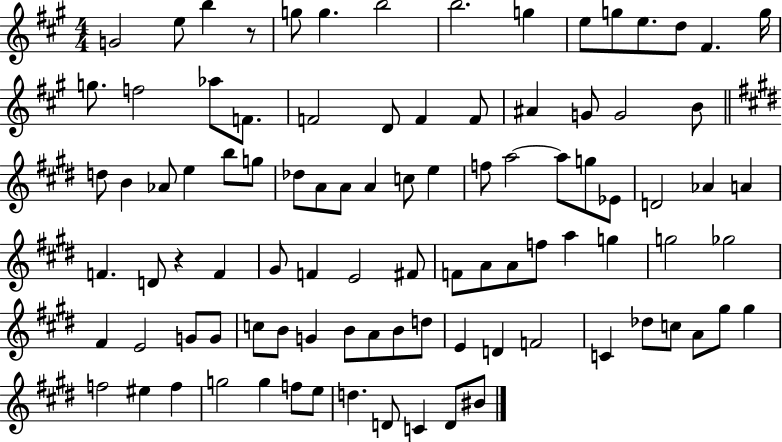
{
  \clef treble
  \numericTimeSignature
  \time 4/4
  \key a \major
  g'2 e''8 b''4 r8 | g''8 g''4. b''2 | b''2. g''4 | e''8 g''8 e''8. d''8 fis'4. g''16 | \break g''8. f''2 aes''8 f'8. | f'2 d'8 f'4 f'8 | ais'4 g'8 g'2 b'8 | \bar "||" \break \key e \major d''8 b'4 aes'8 e''4 b''8 g''8 | des''8 a'8 a'8 a'4 c''8 e''4 | f''8 a''2~ a''8 g''8 ees'8 | d'2 aes'4 a'4 | \break f'4. d'8 r4 f'4 | gis'8 f'4 e'2 fis'8 | f'8 a'8 a'8 f''8 a''4 g''4 | g''2 ges''2 | \break fis'4 e'2 g'8 g'8 | c''8 b'8 g'4 b'8 a'8 b'8 d''8 | e'4 d'4 f'2 | c'4 des''8 c''8 a'8 gis''8 gis''4 | \break f''2 eis''4 f''4 | g''2 g''4 f''8 e''8 | d''4. d'8 c'4 d'8 bis'8 | \bar "|."
}